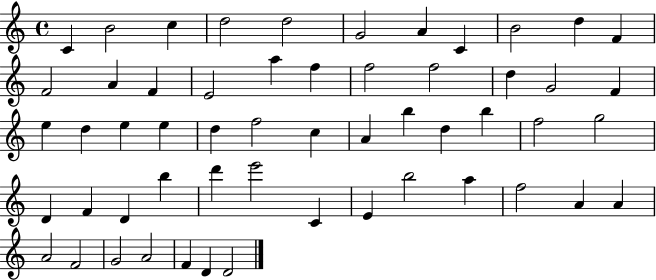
{
  \clef treble
  \time 4/4
  \defaultTimeSignature
  \key c \major
  c'4 b'2 c''4 | d''2 d''2 | g'2 a'4 c'4 | b'2 d''4 f'4 | \break f'2 a'4 f'4 | e'2 a''4 f''4 | f''2 f''2 | d''4 g'2 f'4 | \break e''4 d''4 e''4 e''4 | d''4 f''2 c''4 | a'4 b''4 d''4 b''4 | f''2 g''2 | \break d'4 f'4 d'4 b''4 | d'''4 e'''2 c'4 | e'4 b''2 a''4 | f''2 a'4 a'4 | \break a'2 f'2 | g'2 a'2 | f'4 d'4 d'2 | \bar "|."
}